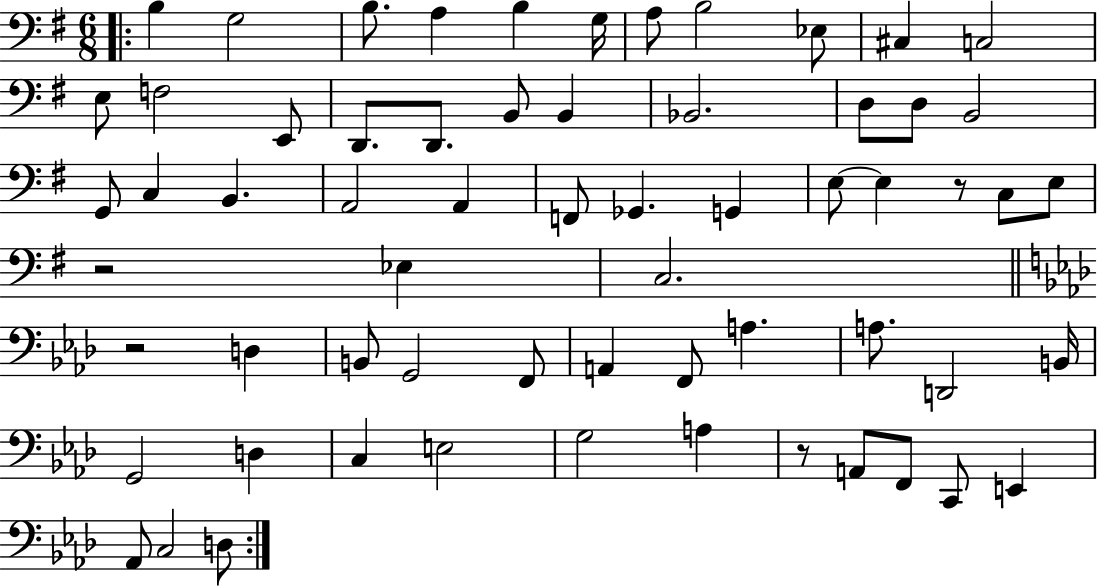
X:1
T:
M:6/8
L:1/8
K:G clef=bass
|: B,2 G,4 | B,3/2 A,2 B,2 G,/2 | A, B,4 _E, | ^C,2 =C,4 |
E, =F,4 E,, | D,,3/2 D,,3/2 B,, B,,2 | _B,,6 | D, D, B,,4 |
G,, C,2 B,,3 | A,,4 A,,2 | =F,, _G,,3 =G,,2 | E,- E,2 z C, E, |
z4 _E,2 | C,6 ||
K:Fm clef=bass
z4 =D,2 | =B,, G,,4 F,, | =A,,2 F,, =A,3 | =A,3/2 =D,,4 =B,,/2 |
G,,4 =D,2 | C,2 =E,4 | G,4 =A,2 | z =A,, F,, C,, =E,,2 |
A,, C,4 =D, :|